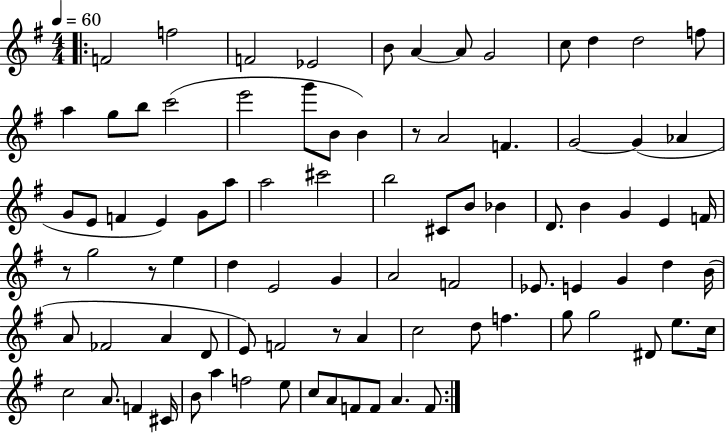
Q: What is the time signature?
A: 4/4